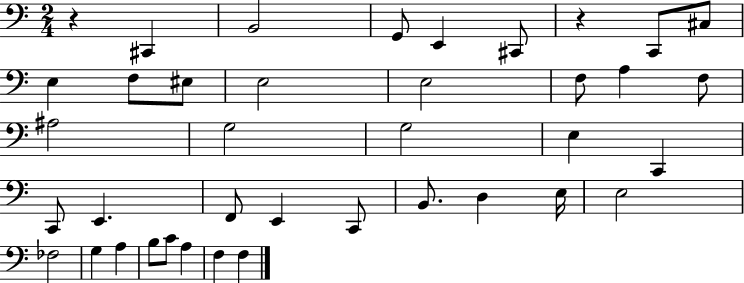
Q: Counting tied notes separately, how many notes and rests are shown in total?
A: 39